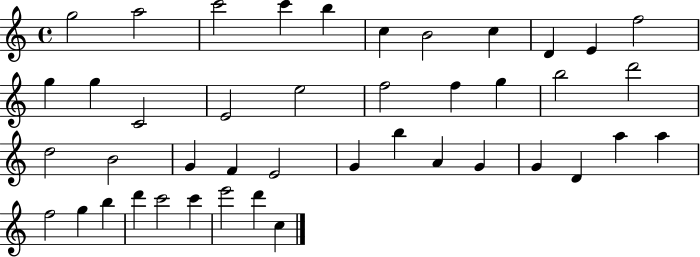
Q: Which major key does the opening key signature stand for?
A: C major